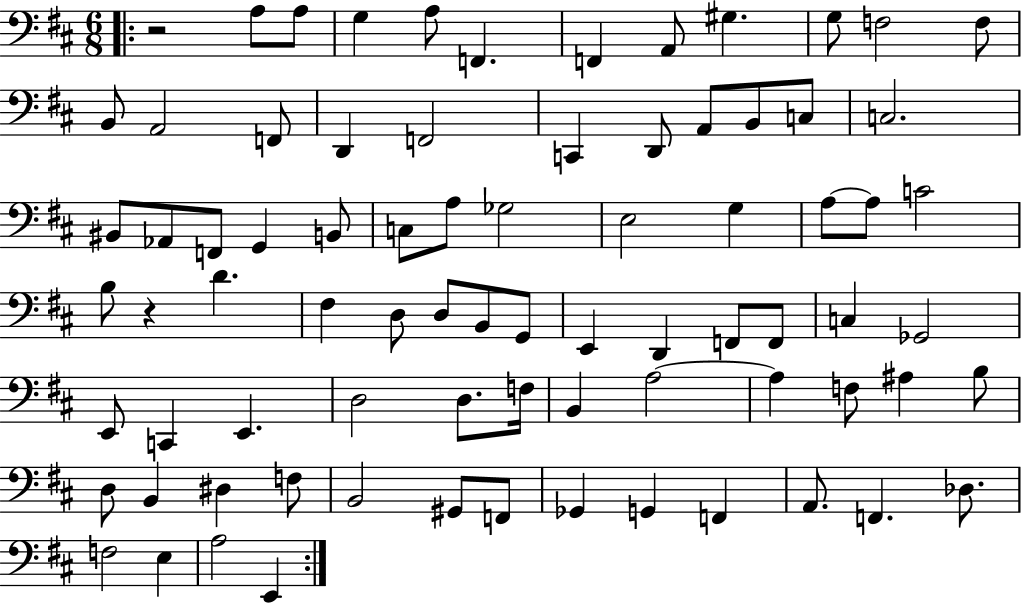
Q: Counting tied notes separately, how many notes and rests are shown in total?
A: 79